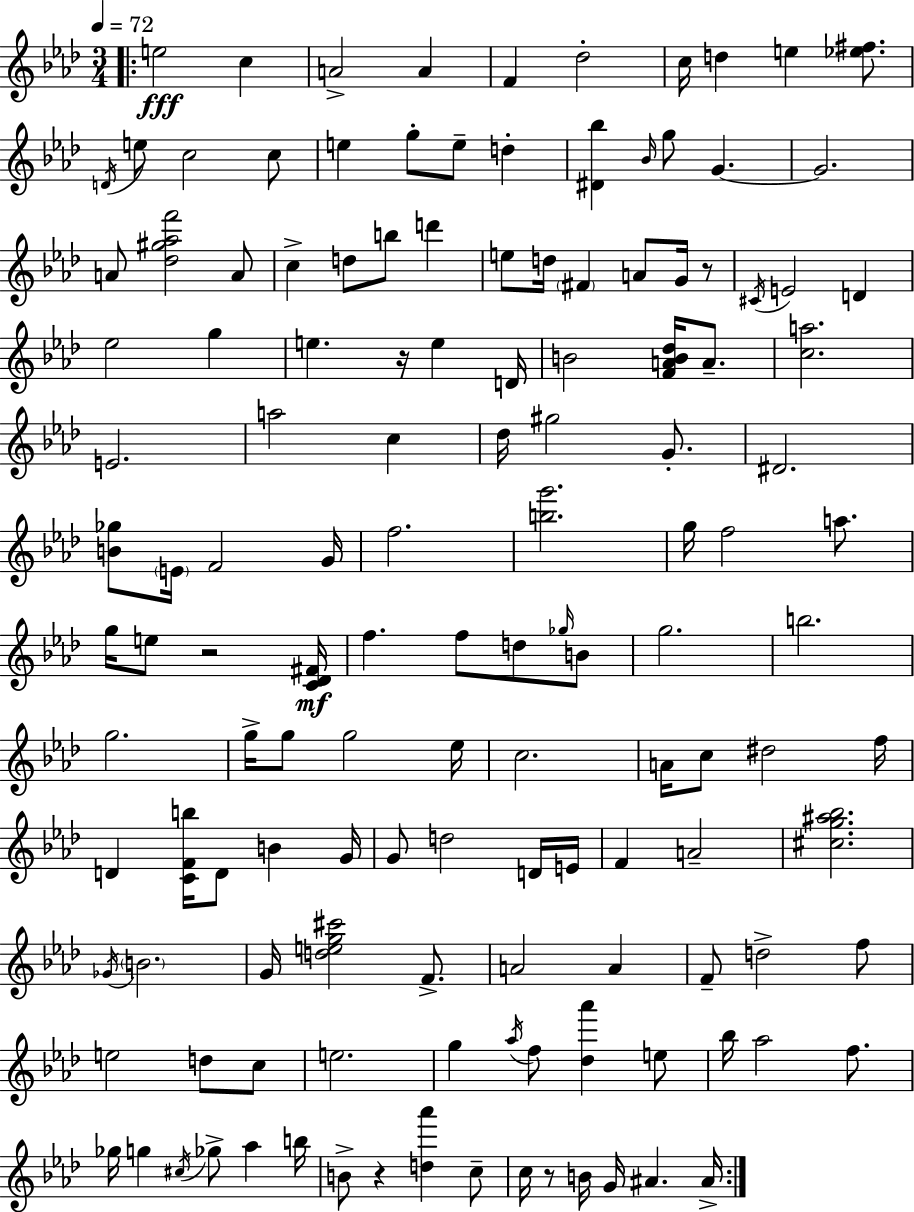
X:1
T:
M:3/4
L:1/8
Q:1/4=72
K:Fm
|: !fff!=e4 c2 | !accent!=A4 =A2 | F2 .d4 | c/2 =d2 =e2 [_e^f]3/2 |
{/=D/2} =e c4 c | =e2 .g !tenuto!=e .=d2 | [^Db]2 {B/2} g G3- | G6 |
=A [d^g_af']4 =A | !accent!c2 =d =b =d'2 | =e =d/2 ^F2 =A G/2 z | {/^C/2} =E4 =D2 |
e4 g2 | =e3 z/2 =e2 =D/2 | =B4 [F=A=Bd]/2 !tenuto!=A3/2 | [c=a]6 |
=E6 | =a4 c2 | d/2 ^g4 .=G3/2 | ^D6 |
[=B_g] =E/2 F4 =G/2 | f6 | [=bg']6 | g/2 f4 =a3/2 |
g/2 =e z4 !mf![CD^F]/2 | f3 f =d {_g/2} =B | g6 | =b6 |
g6 | !accent!g/2 g g4 e/2 | c6 | =A/2 c ^d4 f/2 |
=D2 [CF=b]/2 =D =B2 G/2 | G =d4 =D/2 =E/2 | F2 !tenuto!=A4 | [^cg^ab]6 |
{/_G/2} =B6 | G/2 [=d=eg^c']4 !accent!F3/2 | =A4 =A2 | !tenuto!F !accent!=d4 f |
=e4 =d c | =e6 | g2 {/a/2} f [da']2 =e | b/2 a4 f3/2 |
_g/2 =g2 {/^c/2} !accent!_g a2 =b/2 | !accent!=B z2 [=da']2 !tenuto!c | c/2 z =B/2 G/2 ^A3 !accent!^A/2 :|